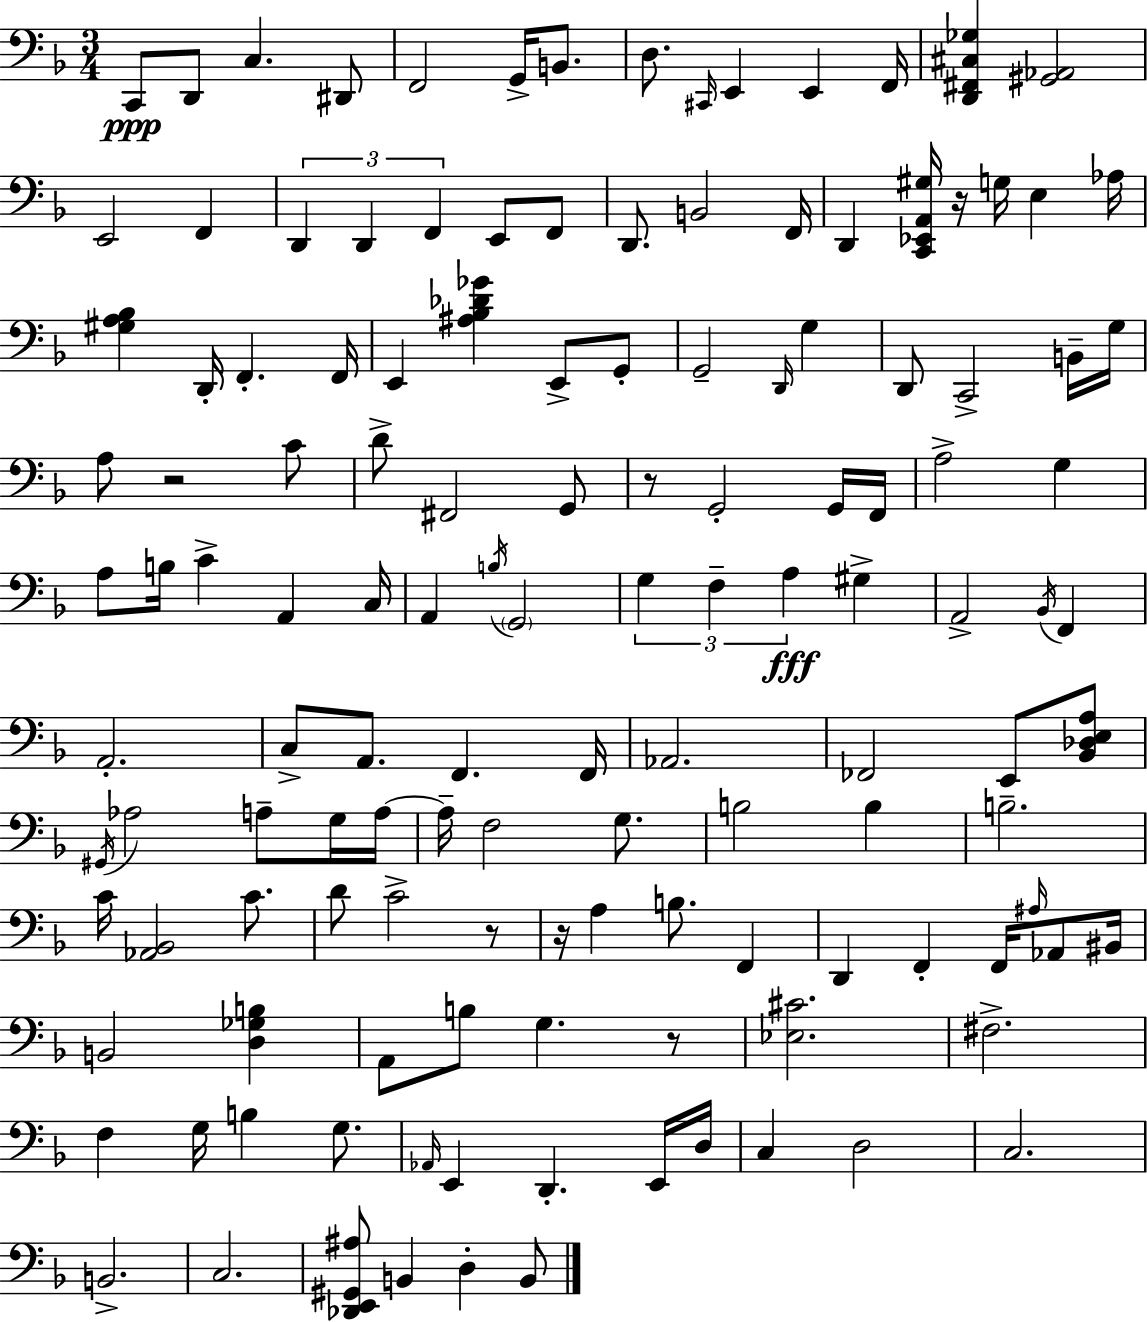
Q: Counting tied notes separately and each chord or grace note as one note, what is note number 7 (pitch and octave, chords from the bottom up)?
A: B2